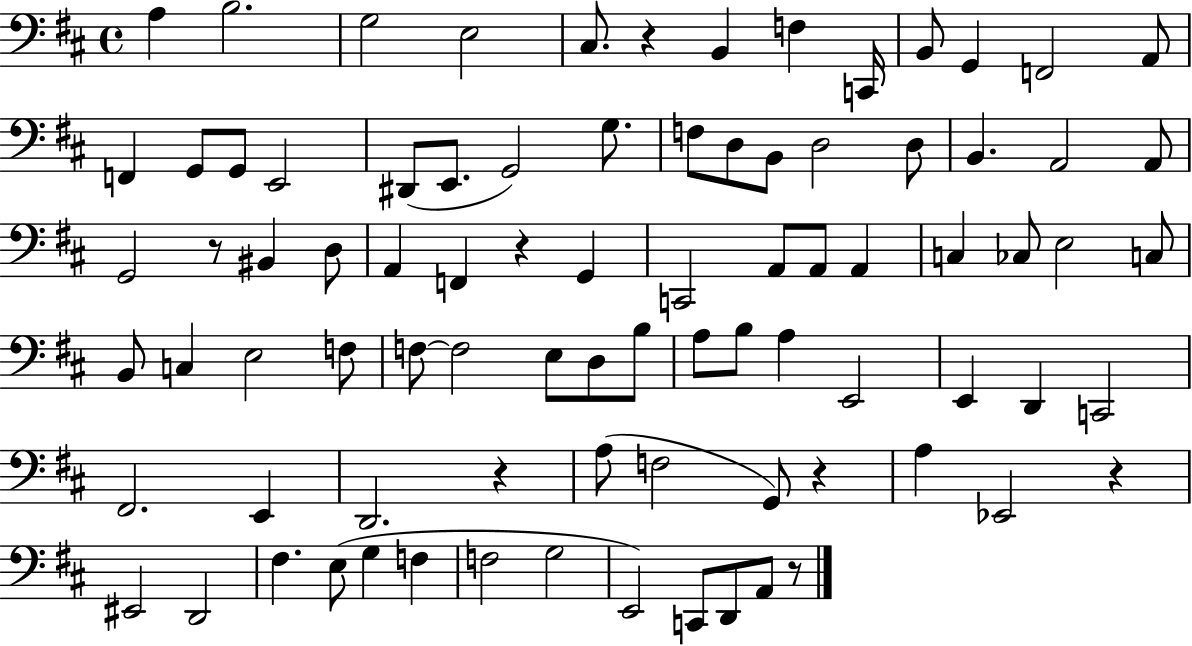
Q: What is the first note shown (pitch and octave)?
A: A3